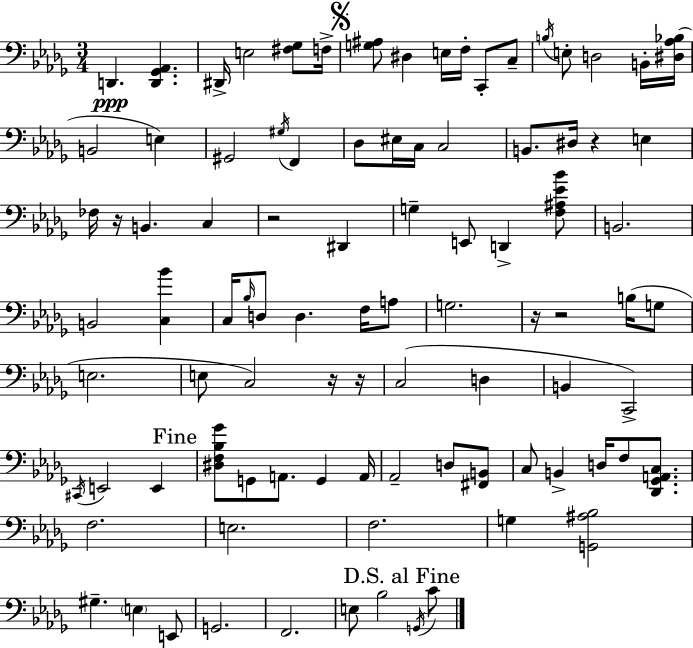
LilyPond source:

{
  \clef bass
  \numericTimeSignature
  \time 3/4
  \key bes \minor
  d,4.\ppp <d, ges, aes,>4. | dis,16-> e2 <fis ges>8 f16-> | \mark \markup { \musicglyph "scripts.segno" } <g ais>8 dis4 e16 f16-. c,8-. c8-- | \acciaccatura { b16 } e8-. d2 b,16-. <dis aes bes>16( | \break b,2 e4) | gis,2 \acciaccatura { gis16 } f,4 | des8 eis16 c16 c2 | b,8. dis16 r4 e4 | \break fes16 r16 b,4. c4 | r2 dis,4 | g4-- e,8 d,4-> <f ais ees' bes'>8 | b,2. | \break b,2 <c bes'>4 | c16 \grace { bes16 } d8 d4. f16 a8 | g2. | r16 r2 b16( g8 | \break e2. | e8 c2) r16 r16 | c2( d4 | b,4 c,2->) | \break \acciaccatura { cis,16 } e,2 e,4 | \once \override Score.RehearsalMark.break-visibility = #begin-of-line-invisible \once \override Score.RehearsalMark.self-alignment-X = #RIGHT \mark "Fine" <dis f bes ges'>8 g,8 a,8. g,4 a,16 | aes,2-- d8 <fis, b,>8 | c8 b,4-> d16 f8 <des, ges, a, c>8. | \break f2. | e2. | f2. | g4 <g, ais bes>2 | \break gis4.-- \parenthesize e4 e,8 | g,2. | f,2. | e8 bes2 \acciaccatura { g,16 } c'8 | \break \once \override Score.RehearsalMark.break-visibility = #begin-of-line-invisible \once \override Score.RehearsalMark.self-alignment-X = #RIGHT \mark "D.S. al Fine" \bar "|."
}